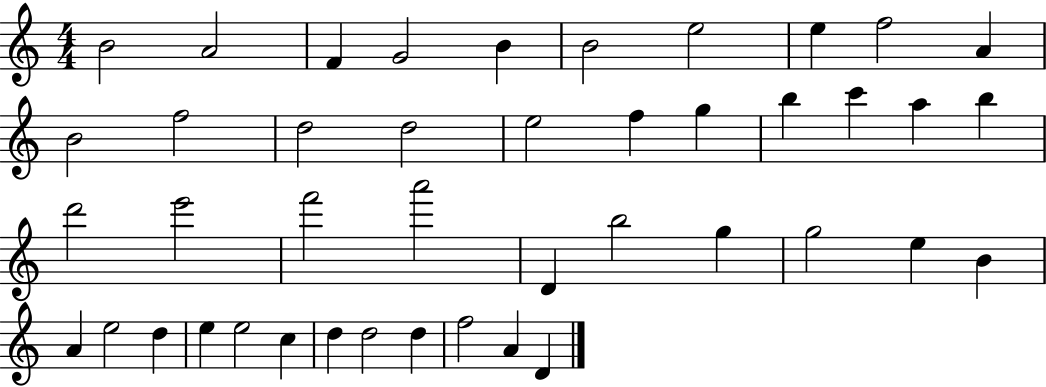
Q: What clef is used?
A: treble